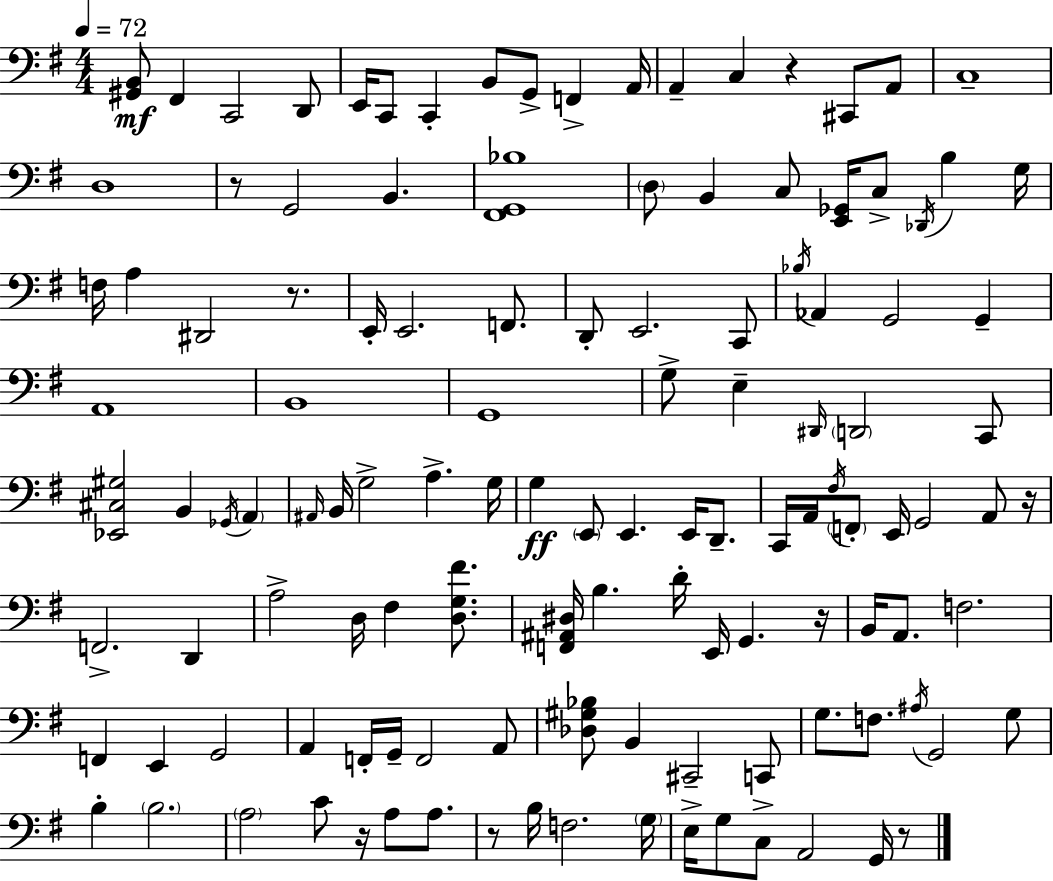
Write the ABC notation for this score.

X:1
T:
M:4/4
L:1/8
Q:1/4=72
K:Em clef=bass
!mf![^G,,B,,] F,,2 C,,4 D,, | E,,/2 C,, .C,,2 B,, !accent!G,, !accent!=F,,2 A,,/2 | !tenuto!A,,2 C,2 z2 ^C,, A,, | !tenuto!C,8 |
D,8 | z G,,4 B,,3 | [F,,G,,_B,]8 | D, B,,2 C, [E,,_G,,]/2 !accent!C, {/_D,,/2} B,2 =G,/2 |
=F,/2 A,2 ^D,,4 z3/2 | .E,,/2 E,,6 =F,,3/2 | .D,, E,,6 C,, | {/_B,/2} _A,,2 G,,4 !tenuto!G,,2 |
A,,8 | B,,8 | G,,8 | !accent!G, !tenuto!E,2 {^D,,/2} =D,,4 C,, |
[_E,,^C,^G,]4 B,,2 {/_G,,/2} A,,2 | {^A,,/2} B,,/2 !accent!G,4 !accent!=A,3 G,/2 | !ff!G,2 E,, E,,3 E,,/2 !tenuto!D,,3/2 | C,,/2 A,,/2 {/F,/2} .=F,, E,,/2 G,,4 A,, z/2 |
!accent!=F,,6 D,,2 | !accent!A,4 D,/2 F,2 [D,G,F]3/2 | [=F,,^A,,^D,]/2 B,3 .=D/2 E,,/2 G,,3 z/2 | B,,/2 A,,3/2 =F,6 |
=F,,2 E,,2 G,,4 | A,,2 .=F,,/2 !tenuto!G,,/2 =F,,4 A,, | [_D,^G,_B,] =B,,2 !tenuto!^C,,4 =C,, | G,3/2 =F,3/2 {/^A,/2} G,,4 G, |
.B,2 B,6 | A,4 C z/2 A, A,3/2 | z B,/2 =F,6 G,/2 | !accent!E,/2 G, !accent!C, A,,4 G,,/2 z |]